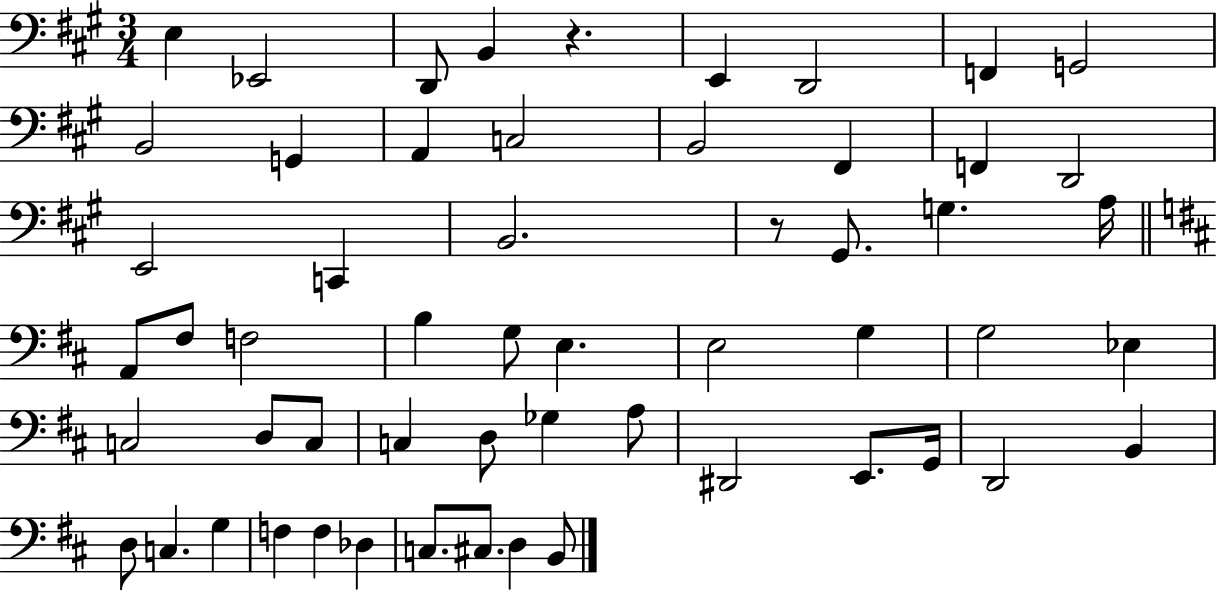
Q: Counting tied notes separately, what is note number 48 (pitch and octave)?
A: F3